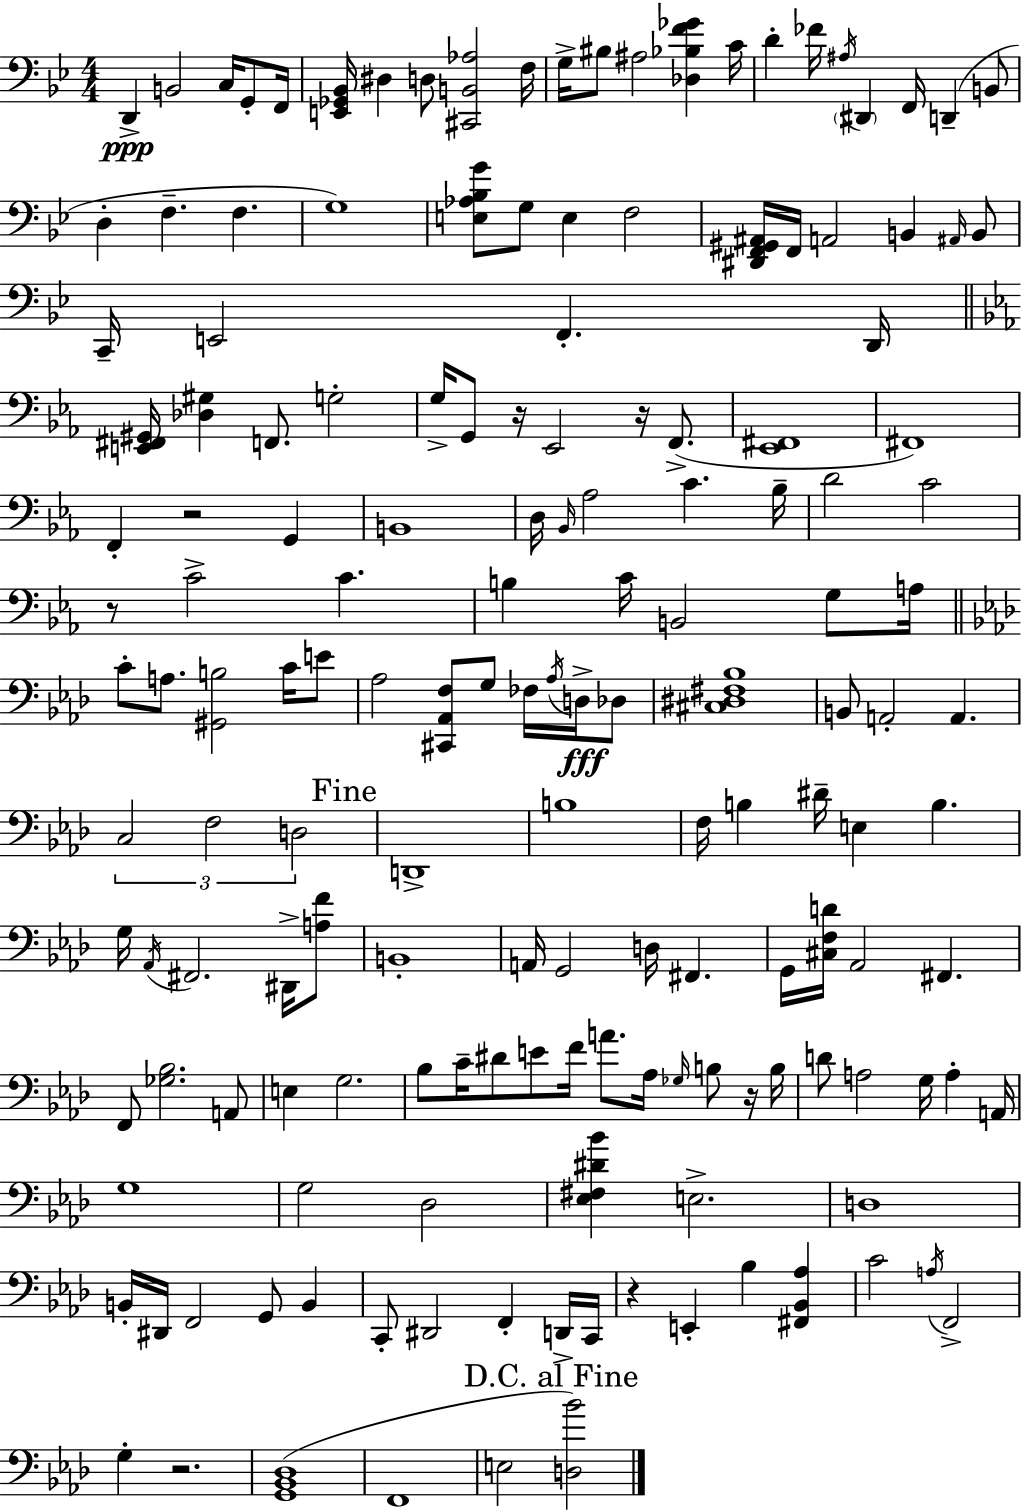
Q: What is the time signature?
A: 4/4